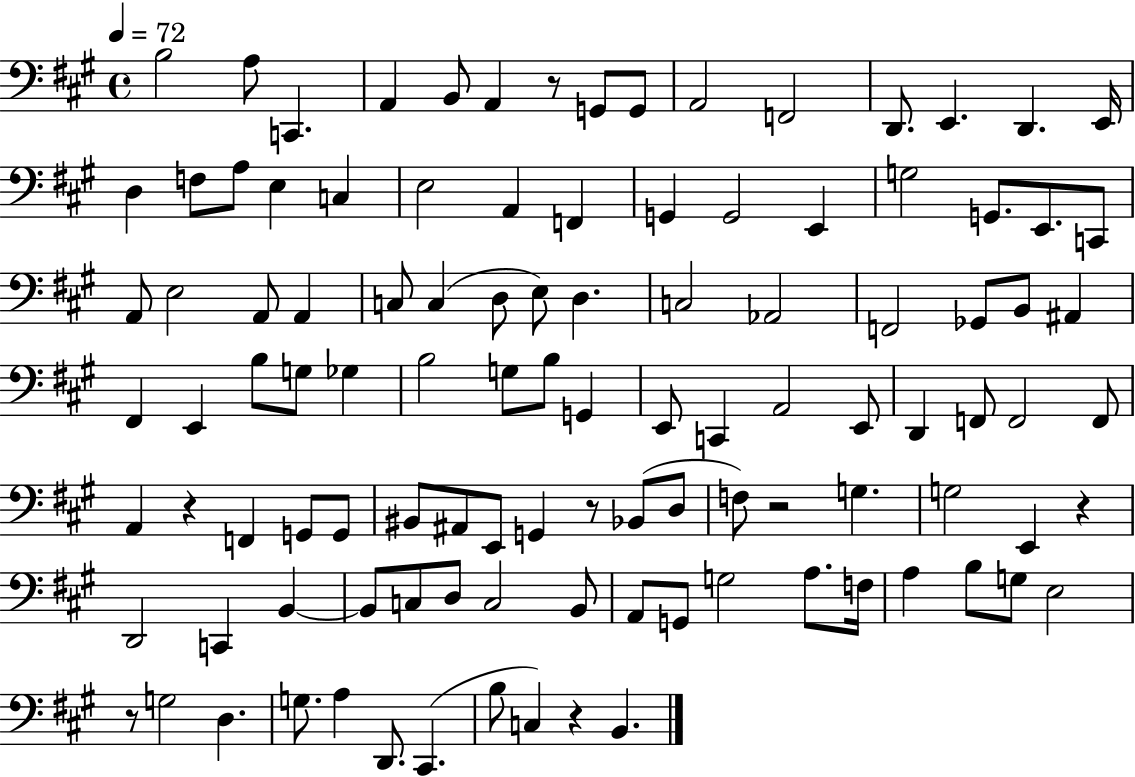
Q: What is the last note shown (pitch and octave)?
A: B2